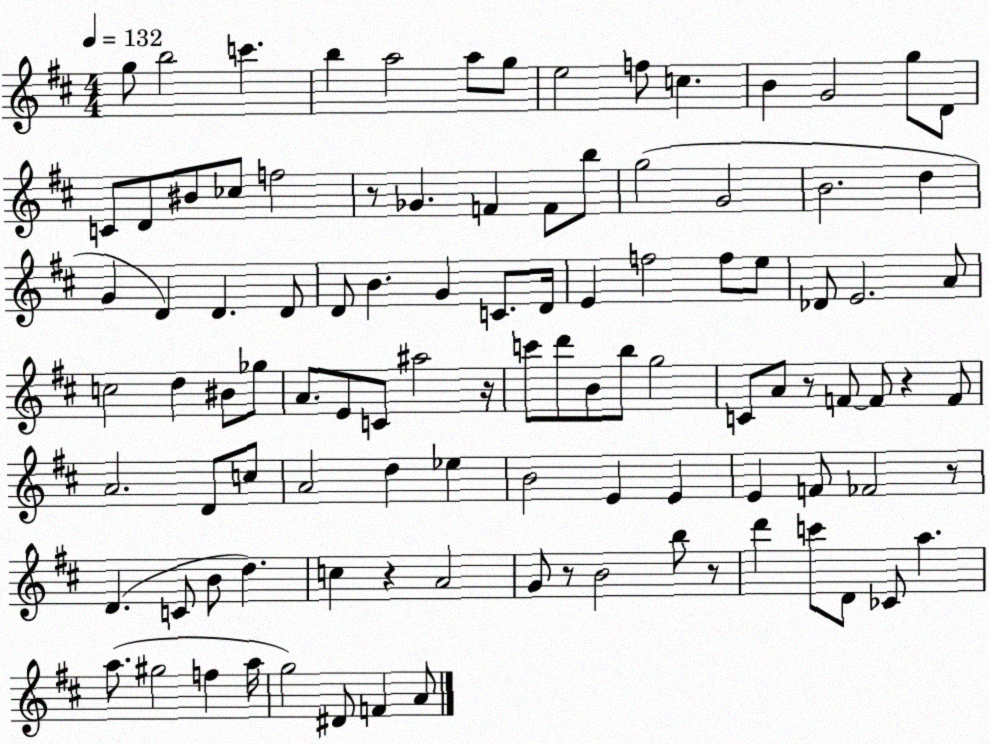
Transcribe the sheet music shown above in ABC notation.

X:1
T:
M:4/4
L:1/8
Q:1/4=132
K:D
g b4 =c'3 | b2 a4 a g | e4 =f =c3 | B2 G4 g D |
=C D ^B _c =f4 | z _G3 =F2 =F b | (g4 G4 | B6 d2 |
G2 D2) D3 D | D B3 G2 =C3/2 D/2 | E2 =f4 =f e | _D E6 A |
=c4 d2 ^B _g | A3/2 E =C ^a4 z/2 | =c' d' B b g4 | =C A z =F- =F z2 =F |
A6 D =c | A4 d2 _e2 | B4 E2 E2 | E2 =F _F4 z |
(D3 =C B d3) | =c2 z2 A4 | G z B4 b z | d'2 =c' D _C a3 |
(a3/2 ^g4 =f2 a/2 | g4) ^D =F2 A |]